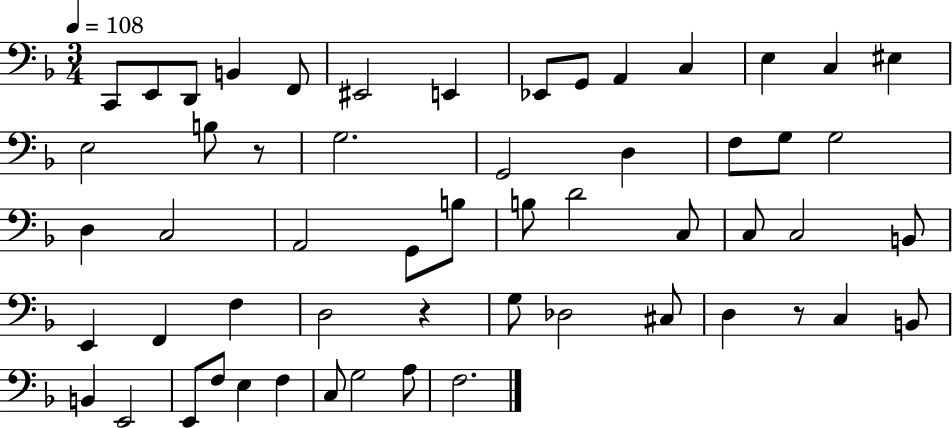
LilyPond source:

{
  \clef bass
  \numericTimeSignature
  \time 3/4
  \key f \major
  \tempo 4 = 108
  c,8 e,8 d,8 b,4 f,8 | eis,2 e,4 | ees,8 g,8 a,4 c4 | e4 c4 eis4 | \break e2 b8 r8 | g2. | g,2 d4 | f8 g8 g2 | \break d4 c2 | a,2 g,8 b8 | b8 d'2 c8 | c8 c2 b,8 | \break e,4 f,4 f4 | d2 r4 | g8 des2 cis8 | d4 r8 c4 b,8 | \break b,4 e,2 | e,8 f8 e4 f4 | c8 g2 a8 | f2. | \break \bar "|."
}